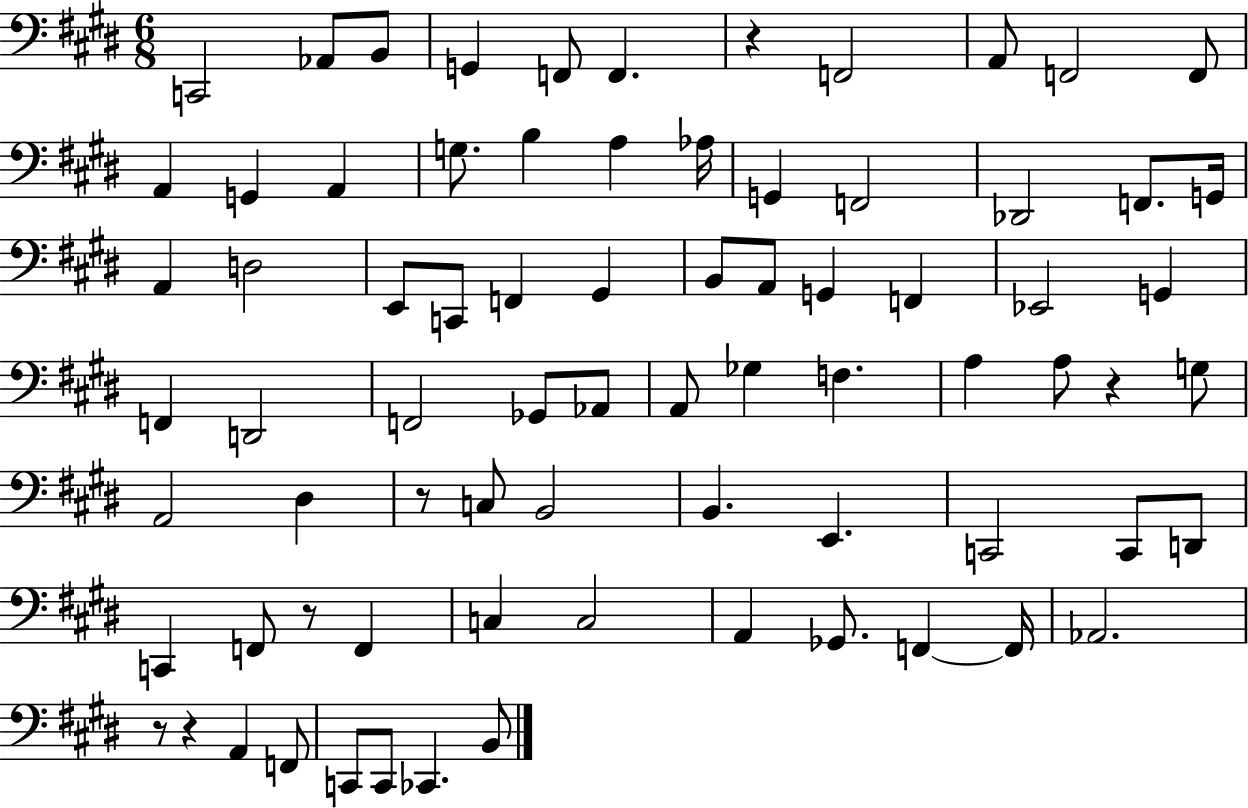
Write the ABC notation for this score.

X:1
T:
M:6/8
L:1/8
K:E clef=bass
=C,,4 _A,, B,, | =G,,2 =F,, =F,,3 | z2 =F,,4 | A,, =F,,4 =F,, |
A,,2 =G,,2 A,,2 | =G,3/2 B,2 A,2 _A,/2 | =G,,2 =F,,4 | _D,,4 =F,,3/2 =G,,/2 |
A,,2 =D,4 | E,, =C,, =F,,2 G,,2 | B,, A,, =G,,2 =F,,2 | _E,,4 =G,,2 |
=F,,2 =D,,4 | =F,,4 _G,, _A,, | A,, _G,2 =F,3 | A,2 A, z2 =G, |
A,,4 D,2 | z =C, B,,4 | B,,3 E,,3 | =C,,4 =C,, =D,, |
=C,,2 =F,, z =F,,2 | =C,2 =C,4 | A,,2 _G,,3/2 =F,,2- =F,,/2 | _A,,6 |
z z2 A,,2 =F,, | =C,, =C,, _C,,3 B,, |]